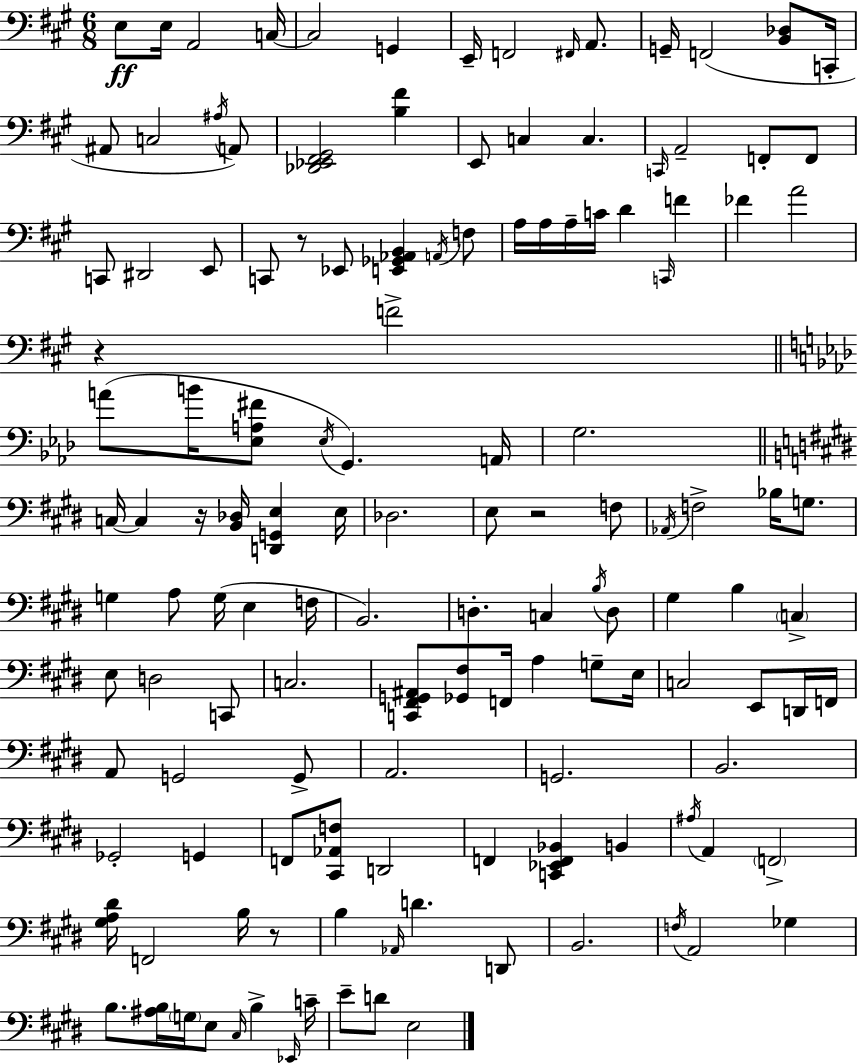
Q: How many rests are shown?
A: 5